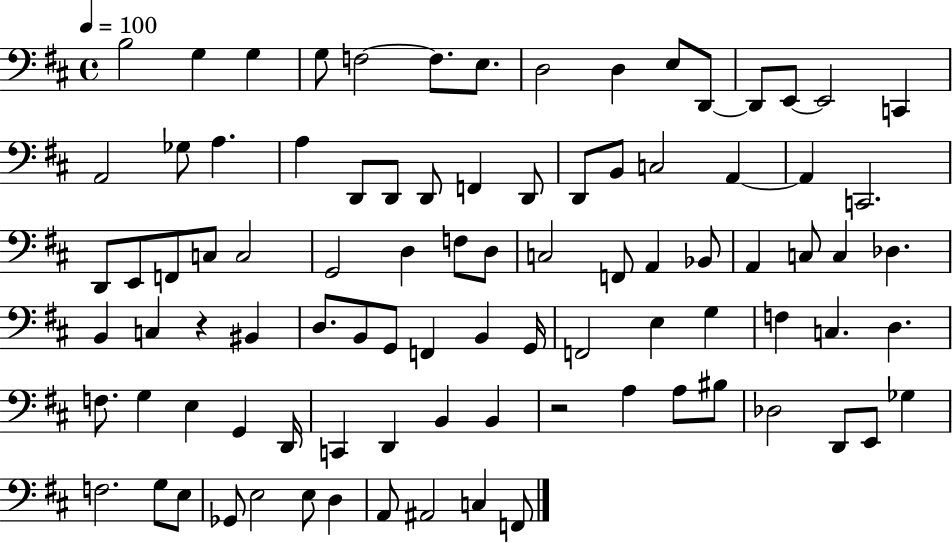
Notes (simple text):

B3/h G3/q G3/q G3/e F3/h F3/e. E3/e. D3/h D3/q E3/e D2/e D2/e E2/e E2/h C2/q A2/h Gb3/e A3/q. A3/q D2/e D2/e D2/e F2/q D2/e D2/e B2/e C3/h A2/q A2/q C2/h. D2/e E2/e F2/e C3/e C3/h G2/h D3/q F3/e D3/e C3/h F2/e A2/q Bb2/e A2/q C3/e C3/q Db3/q. B2/q C3/q R/q B#2/q D3/e. B2/e G2/e F2/q B2/q G2/s F2/h E3/q G3/q F3/q C3/q. D3/q. F3/e. G3/q E3/q G2/q D2/s C2/q D2/q B2/q B2/q R/h A3/q A3/e B#3/e Db3/h D2/e E2/e Gb3/q F3/h. G3/e E3/e Gb2/e E3/h E3/e D3/q A2/e A#2/h C3/q F2/e